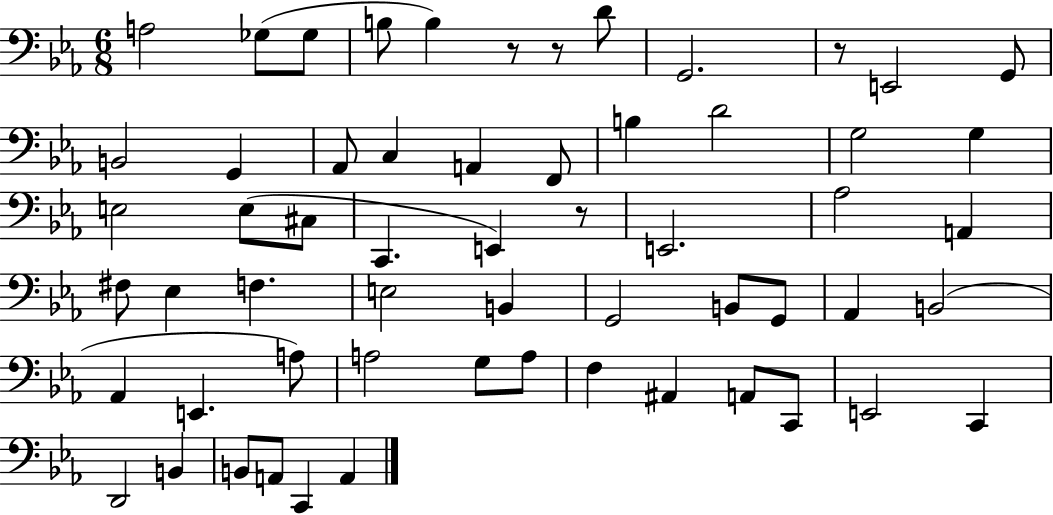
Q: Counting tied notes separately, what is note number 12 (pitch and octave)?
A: Ab2